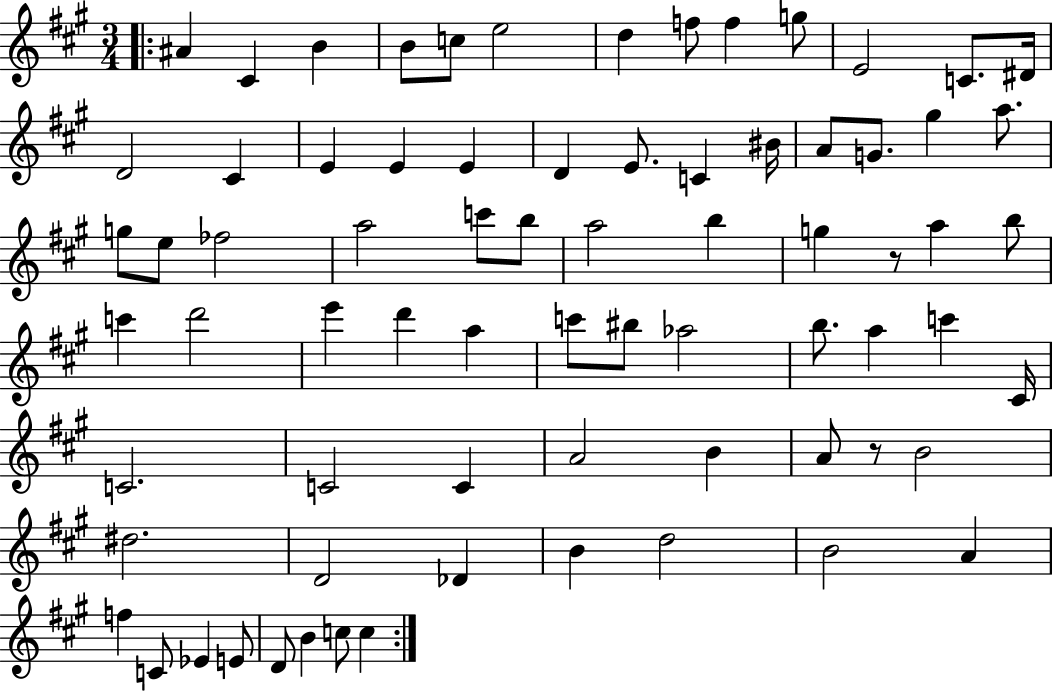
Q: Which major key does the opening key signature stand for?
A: A major